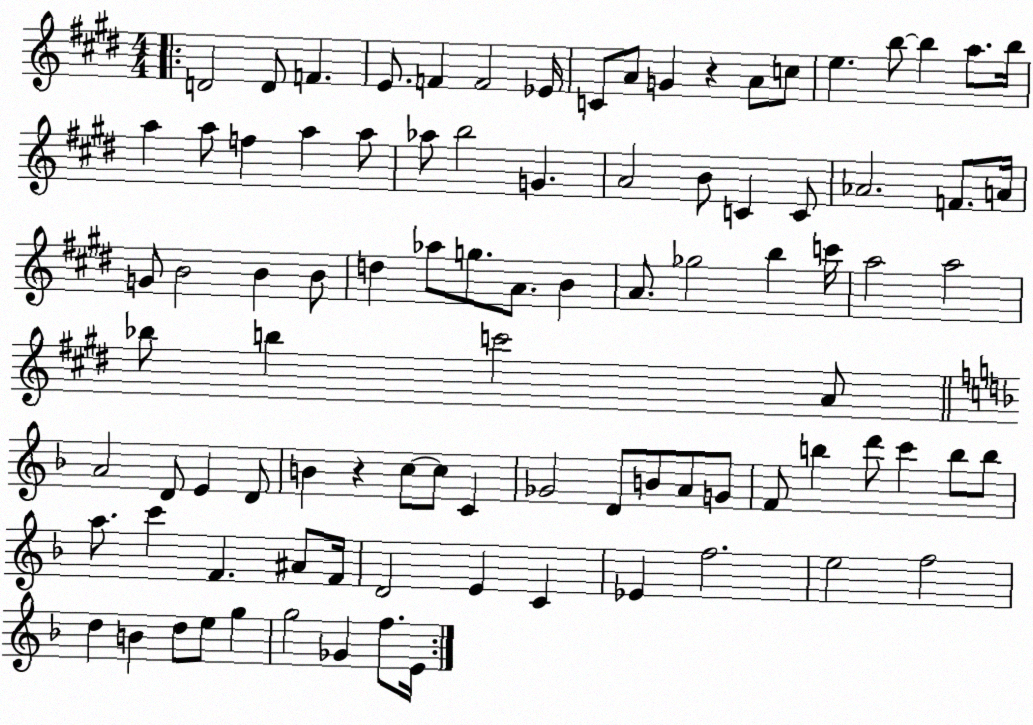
X:1
T:
M:4/4
L:1/8
K:E
|: =D4 =D =F3 | E3/2 =F2 =F4 _E/2 | =C A =G2 z2 A =c | e3 b- b2 a3/2 b/2 |
a2 a =f2 a2 a | _a b4 =G3 | A4 B =C2 =C | _A6 =F3/2 =A/2 |
=G B4 B2 B | =d2 _a =g3/2 =A3/2 B2 | A3/2 _g4 b2 =c'/2 | a4 a4 |
_b =b2 =c'4 A ||
K:Dm
A4 D E2 D | =B2 z2 c- c C2 | _G4 D =B A =G | F =b2 d' c'2 =b =b |
a3/2 c'2 F3 ^A F/2 | D4 E2 C2 | _E2 f6 | e4 f4 |
d2 =B2 d e g2 | g4 _G2 f3/2 E/2 :|